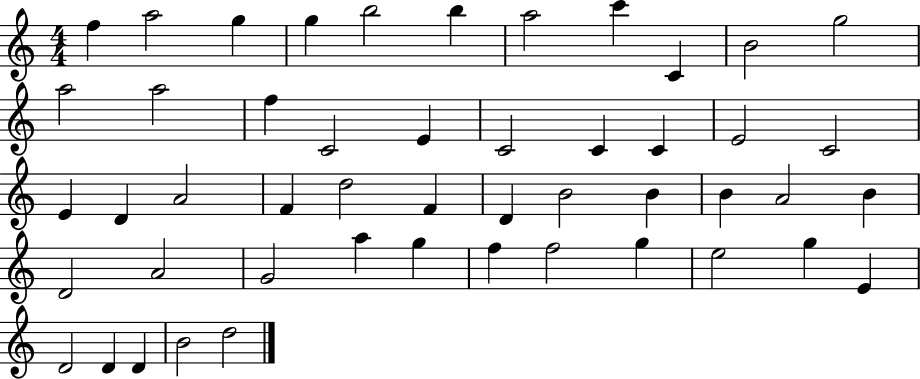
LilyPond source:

{
  \clef treble
  \numericTimeSignature
  \time 4/4
  \key c \major
  f''4 a''2 g''4 | g''4 b''2 b''4 | a''2 c'''4 c'4 | b'2 g''2 | \break a''2 a''2 | f''4 c'2 e'4 | c'2 c'4 c'4 | e'2 c'2 | \break e'4 d'4 a'2 | f'4 d''2 f'4 | d'4 b'2 b'4 | b'4 a'2 b'4 | \break d'2 a'2 | g'2 a''4 g''4 | f''4 f''2 g''4 | e''2 g''4 e'4 | \break d'2 d'4 d'4 | b'2 d''2 | \bar "|."
}